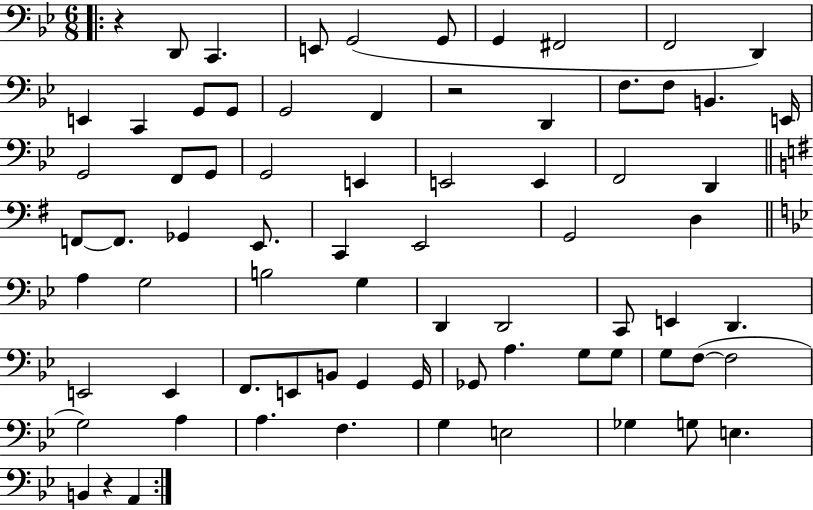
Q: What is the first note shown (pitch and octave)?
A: D2